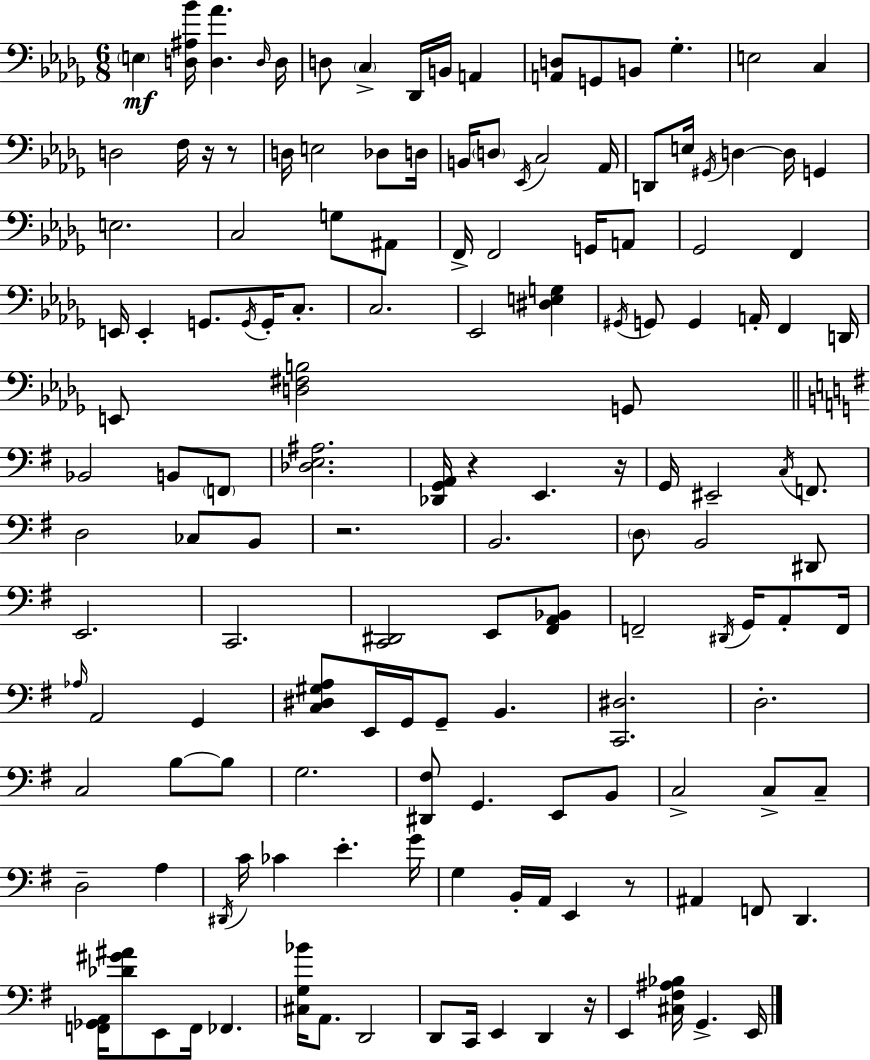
{
  \clef bass
  \numericTimeSignature
  \time 6/8
  \key bes \minor
  \parenthesize e4\mf <d ais bes'>16 <d aes'>4. \grace { d16 } d16 | d8 \parenthesize c4-> des,16 b,16 a,4 | <a, d>8 g,8 b,8 ges4.-. | e2 c4 | \break d2 f16 r16 r8 | d16 e2 des8 d16 | b,16 \parenthesize d8 \acciaccatura { ees,16 } c2 aes,16 | d,8 e16 \acciaccatura { gis,16 } d4~ d16 g,4 | \break e2. | c2 g8 ais,8 | f,16-> f,2 g,16 a,8 | ges,2 f,4 | \break e,16 e,4-. g,8. \acciaccatura { g,16 } g,16-. c8.-. | c2. | ees,2 <dis e g>4 | \acciaccatura { gis,16 } g,8 g,4 a,16-. f,4 d,16 | \break e,8 <d fis b>2 g,8 | \bar "||" \break \key g \major bes,2 b,8 \parenthesize f,8 | <des e ais>2. | <des, g, a,>16 r4 e,4. r16 | g,16 eis,2-- \acciaccatura { c16 } f,8. | \break d2 ces8 b,8 | r2. | b,2. | \parenthesize d8 b,2 dis,8 | \break e,2. | c,2. | <c, dis,>2 e,8 <fis, a, bes,>8 | f,2-- \acciaccatura { dis,16 } g,16 a,8-. f,16 | \break \grace { aes16 } a,2 g,4 | <c dis gis a>8 e,16 g,16 g,8-- b,4. | <c, dis>2. | d2.-. | \break c2 b8~ b8 | g2. | <dis, fis>8 g,4. e,8 b,8 | c2-> c8-> c8-- | \break d2-- a4 | \acciaccatura { dis,16 } c'16 ces'4 e'4.-. g'16 | g4 b,16-. a,16 e,4 r8 | ais,4 f,8 d,4. | \break <f, ges, a,>16 <des' gis' ais'>8 e,8 f,16 fes,4. | <cis g bes'>16 a,8. d,2 | d,8 c,16 e,4 d,4 r16 | e,4 <cis fis ais bes>16 g,4.-> e,16 | \break \bar "|."
}